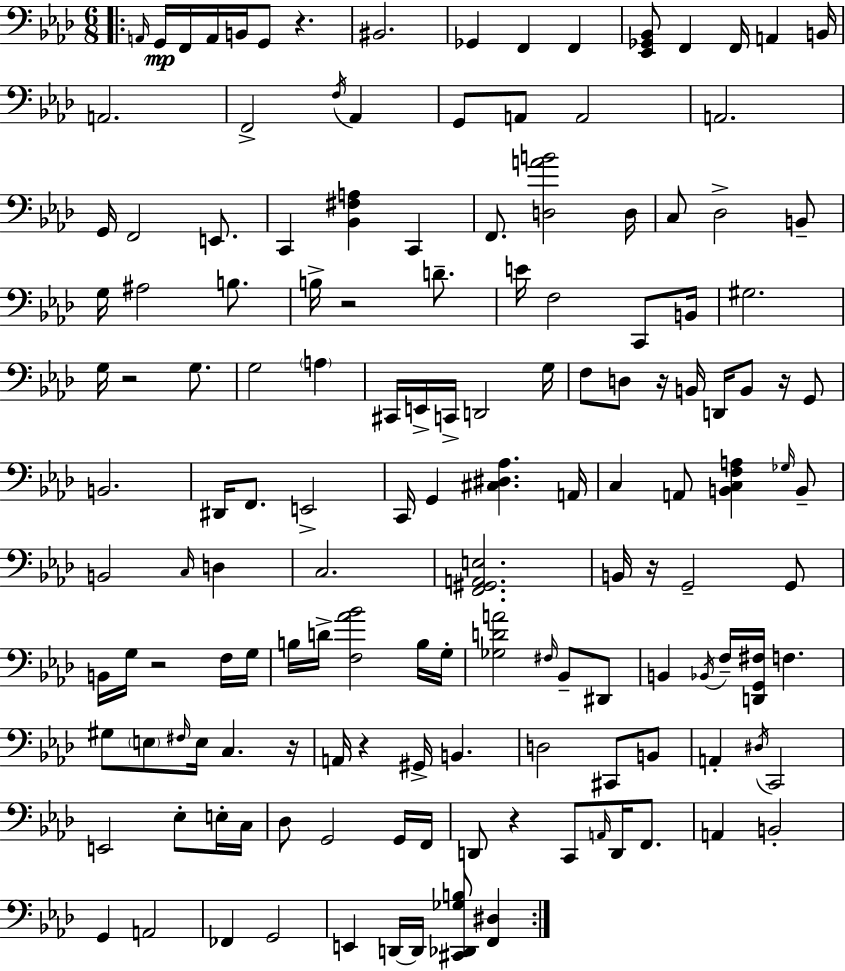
X:1
T:
M:6/8
L:1/8
K:Ab clef=bass
|: {=A,,/2} !mp!G,,/2 F,,/2 =A,,/2 =B,,/2 G,, z3 | ^B,,6 | _G,,2 F,,2 F,,2 | [E,,_G,,B,,] F,,2 F,,/2 =A,,2 =B,,/2 |
=A,,6 | !accent!F,,4 {/F,/2} A,,2 | G,, =A,, =A,,4 | =A,,6 |
G,,/2 F,,4 =E,,3/2 | C,,2 [B,,^F,=A,]2 C,,2 | F,,3/2 [=D,=A=B]4 =D,/2 | C, !accent!D,4 !tenuto!=B,, |
G,/2 ^A,4 =B,3/2 | !accent!=B,/2 z4 !tenuto!=D3/2 | =E/2 F,4 C,, =B,,/2 | ^G,6 |
G,/2 z4 G,3/2 | G,4 =A,2 | ^C,,/2 !accent!=E,,/2 !accent!=C,,/2 =D,,4 G,/2 | F, =D, z/2 =B,,/2 =D,,/2 =B,, z/2 G,, |
=B,,6 | ^D,,/2 F,,3/2 !accent!=E,,4 | C,,/2 G,,2 [^C,^D,A,]3 =A,,/2 | C,2 =A,, [=B,,C,F,=A,]2 {_G,/2} !tenuto!=B,, |
=B,,4 {C,/2} =D,2 | C,6 | [F,,^G,,=A,,=E,]6 | =B,,/2 z/2 !tenuto!G,,4 G,, |
=B,,/2 G,/2 z4 F,/2 G,/2 | =B,/2 !accent!=D/2 [F,A_B]4 =B,/2 .G,/2 | [_G,=D=A]4 {^F,/2} !tenuto!B,, ^D,, | =B,,2 {/_B,,/2} !tenuto!F,/2 [=D,,G,,^F,]/2 =F,3 |
^G, =E, {^F,/2} =E,/2 C,3 z/2 | =A,,/2 z2 !accent!^G,,/2 =B,,3 | =D,4 ^C,, =B,, | .=A,,2 {/^D,/2} C,,4 |
=E,,4 ._E, .=E,/2 C,/2 | D, G,,4 G,,/2 F,,/2 | =D,, z2 C,, {=A,,/2} =D,,/2 F,,3/2 | =A,,2 .=B,,4 |
G,,2 =A,,4 | _F,,2 G,,4 | =E,,2 =D,,/2- =D,,/2 [^C,,_D,,_G,=B,] [F,,^D,]2 :|